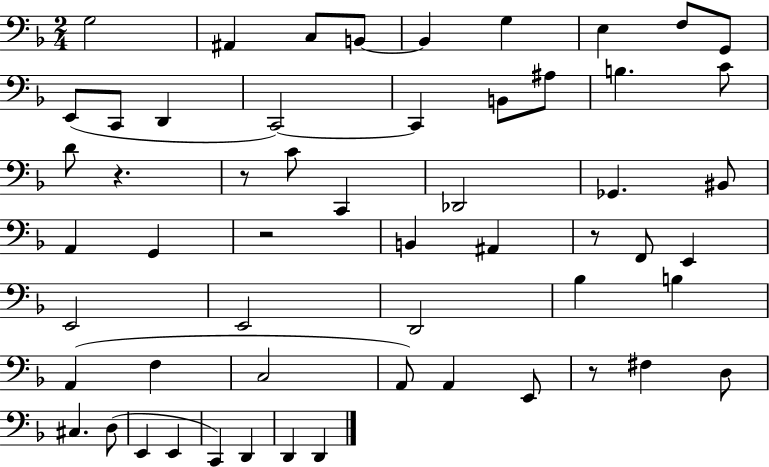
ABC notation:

X:1
T:
M:2/4
L:1/8
K:F clef=bass
G,4 | ^A,,2 C, =B,,- | =B,,2 G,2 | E,2 F, G,, |
(E,, C,, D,,2 | C,,4-) | C,,2 =B,, ^A, | =B,3 C |
D z3 | z C C,,2 | _D,,4 | _G,,3 ^B,, |
A,,2 G,,2 | z4 | =B,,2 ^A,,2 | z F,, E,,2 |
E,,4 | E,,4 | D,,4 | B,2 =B,2 |
(A,,2 F,2 | C,4 | A,,) A,,2 E,, | z ^F,2 D, |
^C,3 (D, | E,,2 E,,2 | C,,2) D,,2 | D,,2 D,,2 |]